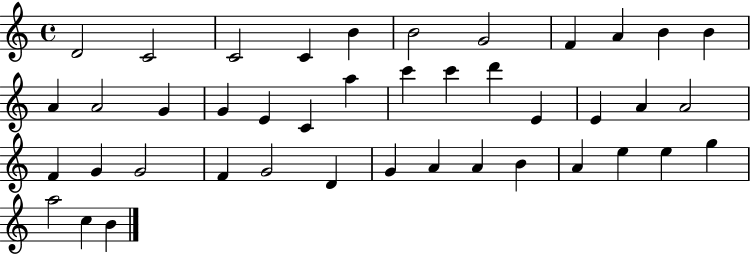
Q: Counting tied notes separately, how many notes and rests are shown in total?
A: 42